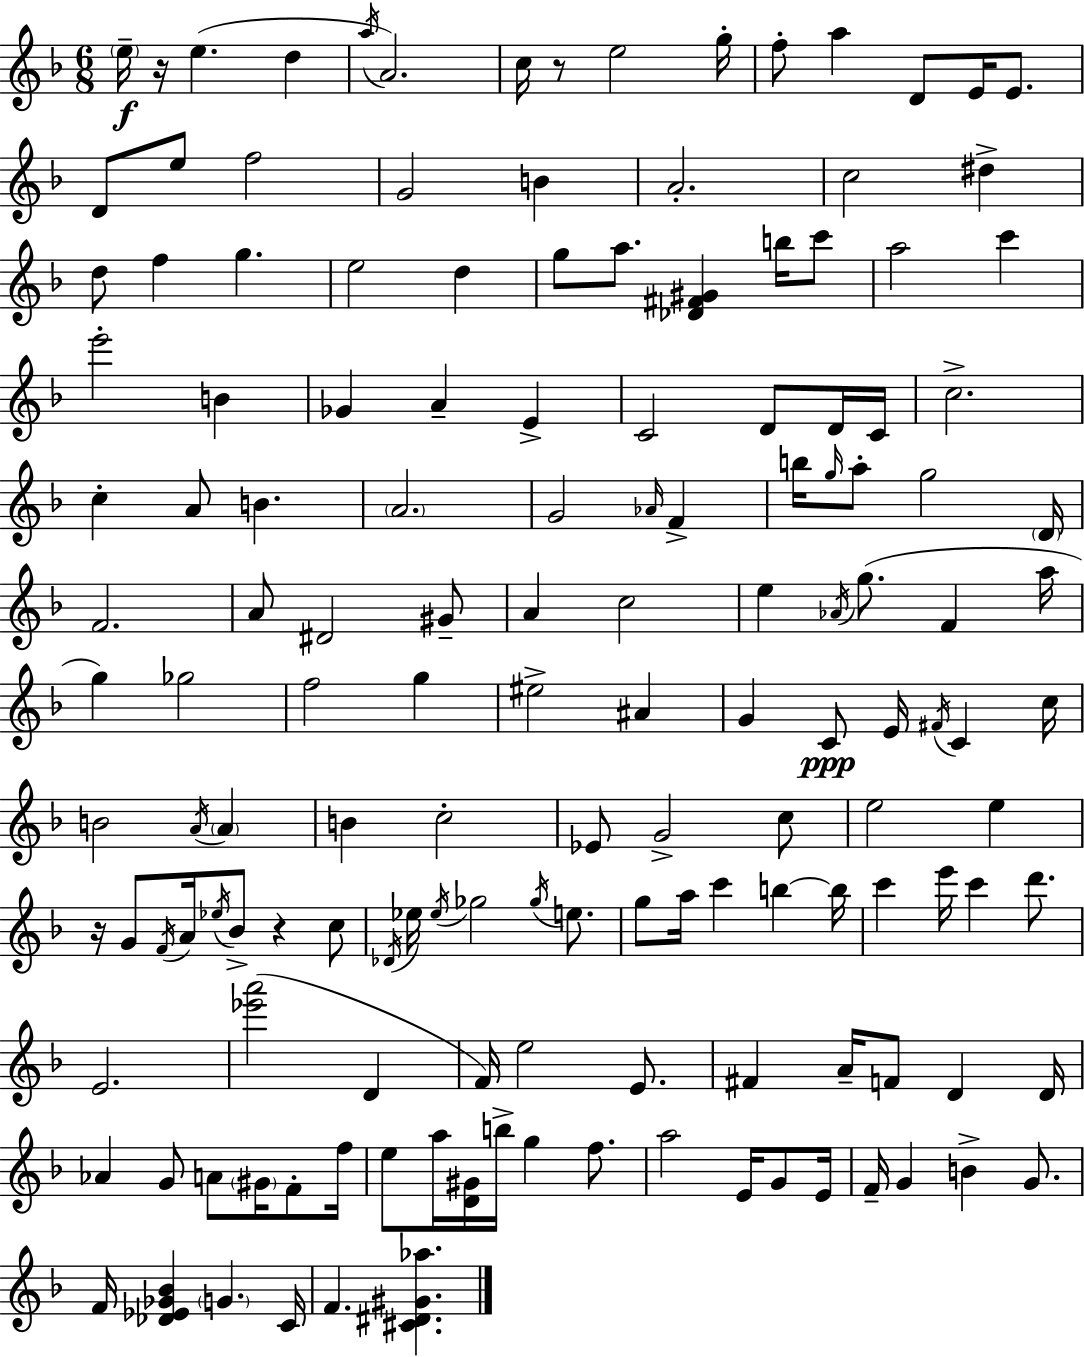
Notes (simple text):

E5/s R/s E5/q. D5/q {A5/s} A4/h. C5/s R/e E5/h G5/s F5/e A5/q D4/e E4/s E4/e. D4/e E5/e F5/h G4/h B4/q A4/h. C5/h D#5/q D5/e F5/q G5/q. E5/h D5/q G5/e A5/e. [Db4,F#4,G#4]/q B5/s C6/e A5/h C6/q E6/h B4/q Gb4/q A4/q E4/q C4/h D4/e D4/s C4/s C5/h. C5/q A4/e B4/q. A4/h. G4/h {Ab4/s} F4/q B5/s {G5/s} A5/e G5/h D4/s F4/h. A4/e D#4/h G#4/e A4/q C5/h E5/q {Ab4/s} G5/e. F4/q A5/s G5/q Gb5/h F5/h G5/q E#5/h A#4/q G4/q C4/e E4/s {F#4/s} C4/q C5/s B4/h {A4/s} A4/q B4/q C5/h Eb4/e G4/h C5/e E5/h E5/q R/s G4/e {F4/s} A4/s {Eb5/s} Bb4/e R/q C5/e {Db4/s} Eb5/s {Eb5/s} Gb5/h {Gb5/s} E5/e. G5/e A5/s C6/q B5/q B5/s C6/q E6/s C6/q D6/e. E4/h. [Eb6,A6]/h D4/q F4/s E5/h E4/e. F#4/q A4/s F4/e D4/q D4/s Ab4/q G4/e A4/e G#4/s F4/e F5/s E5/e A5/s [D4,G#4]/s B5/s G5/q F5/e. A5/h E4/s G4/e E4/s F4/s G4/q B4/q G4/e. F4/s [Db4,Eb4,Gb4,Bb4]/q G4/q. C4/s F4/q. [C#4,D#4,G#4,Ab5]/q.